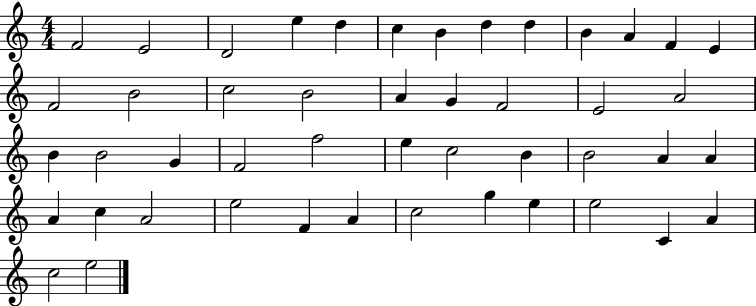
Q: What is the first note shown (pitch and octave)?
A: F4